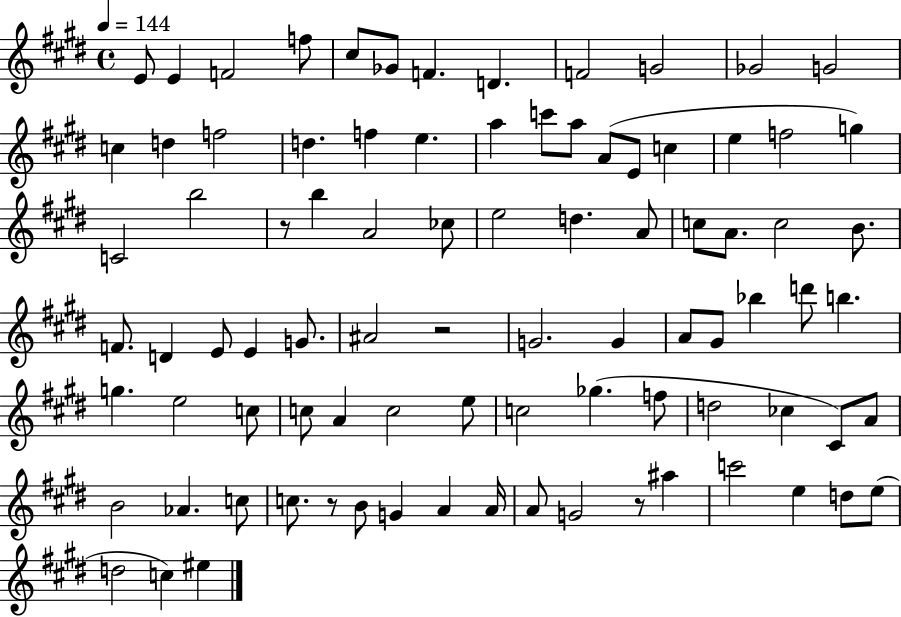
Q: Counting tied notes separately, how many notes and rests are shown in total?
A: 88